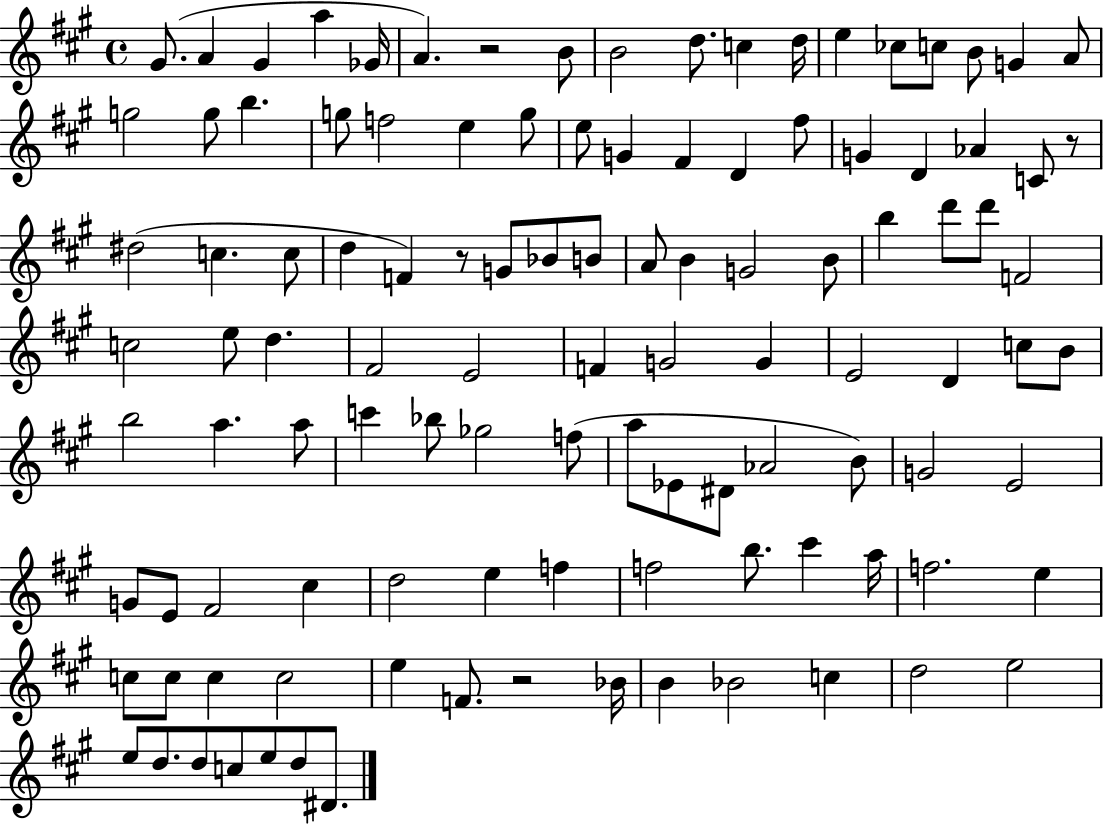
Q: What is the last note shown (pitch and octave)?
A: D#4